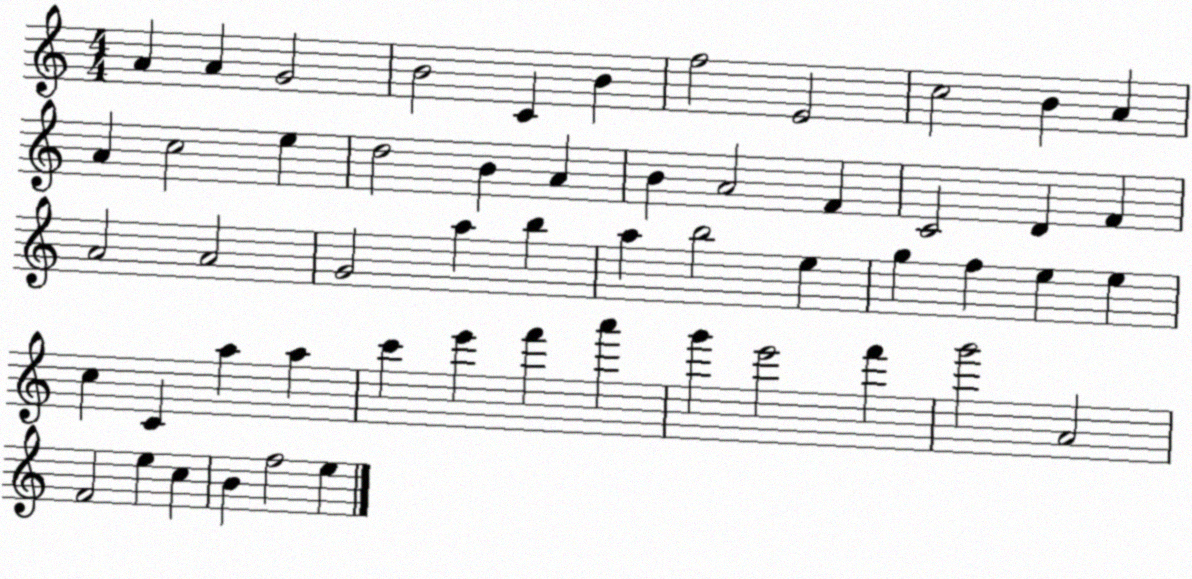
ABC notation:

X:1
T:
M:4/4
L:1/8
K:C
A2 A2 G4 | B4 C2 B2 | f4 E4 | c4 B2 A2 |
A2 c4 e2 | d4 B2 A2 | B2 A4 F2 | C4 D2 F2 |
A4 A4 | G4 a2 b2 | a2 b4 e2 | g2 f2 e2 e2 |
c2 C2 a2 a2 | c'2 e'2 f'2 a'2 | g'2 e'4 f'2 | g'4 A4 |
F4 e2 c2 | B2 f4 e2 |]